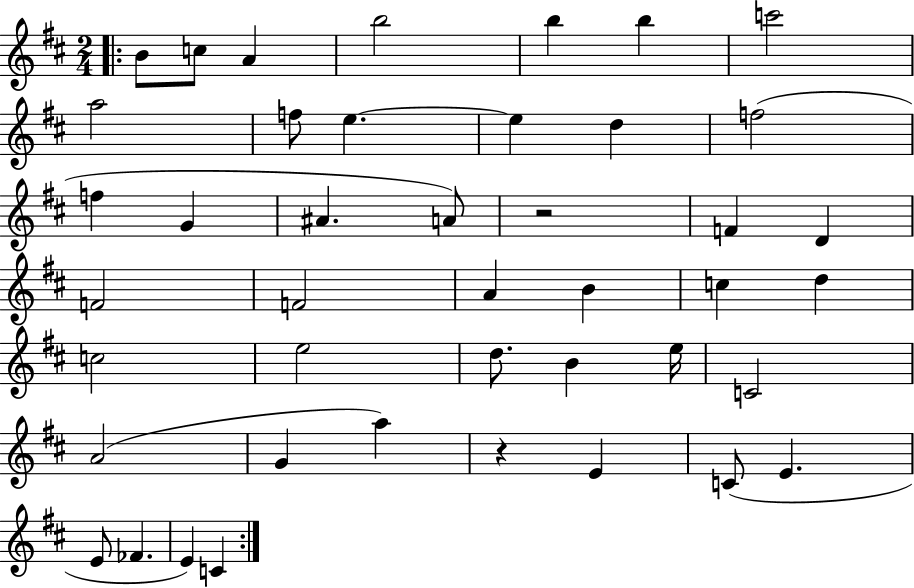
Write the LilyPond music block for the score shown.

{
  \clef treble
  \numericTimeSignature
  \time 2/4
  \key d \major
  \repeat volta 2 { \bar ".|:" b'8 c''8 a'4 | b''2 | b''4 b''4 | c'''2 | \break a''2 | f''8 e''4.~ | e''4 d''4 | f''2( | \break f''4 g'4 | ais'4. a'8) | r2 | f'4 d'4 | \break f'2 | f'2 | a'4 b'4 | c''4 d''4 | \break c''2 | e''2 | d''8. b'4 e''16 | c'2 | \break a'2( | g'4 a''4) | r4 e'4 | c'8( e'4. | \break e'8 fes'4. | e'4) c'4 | }
}